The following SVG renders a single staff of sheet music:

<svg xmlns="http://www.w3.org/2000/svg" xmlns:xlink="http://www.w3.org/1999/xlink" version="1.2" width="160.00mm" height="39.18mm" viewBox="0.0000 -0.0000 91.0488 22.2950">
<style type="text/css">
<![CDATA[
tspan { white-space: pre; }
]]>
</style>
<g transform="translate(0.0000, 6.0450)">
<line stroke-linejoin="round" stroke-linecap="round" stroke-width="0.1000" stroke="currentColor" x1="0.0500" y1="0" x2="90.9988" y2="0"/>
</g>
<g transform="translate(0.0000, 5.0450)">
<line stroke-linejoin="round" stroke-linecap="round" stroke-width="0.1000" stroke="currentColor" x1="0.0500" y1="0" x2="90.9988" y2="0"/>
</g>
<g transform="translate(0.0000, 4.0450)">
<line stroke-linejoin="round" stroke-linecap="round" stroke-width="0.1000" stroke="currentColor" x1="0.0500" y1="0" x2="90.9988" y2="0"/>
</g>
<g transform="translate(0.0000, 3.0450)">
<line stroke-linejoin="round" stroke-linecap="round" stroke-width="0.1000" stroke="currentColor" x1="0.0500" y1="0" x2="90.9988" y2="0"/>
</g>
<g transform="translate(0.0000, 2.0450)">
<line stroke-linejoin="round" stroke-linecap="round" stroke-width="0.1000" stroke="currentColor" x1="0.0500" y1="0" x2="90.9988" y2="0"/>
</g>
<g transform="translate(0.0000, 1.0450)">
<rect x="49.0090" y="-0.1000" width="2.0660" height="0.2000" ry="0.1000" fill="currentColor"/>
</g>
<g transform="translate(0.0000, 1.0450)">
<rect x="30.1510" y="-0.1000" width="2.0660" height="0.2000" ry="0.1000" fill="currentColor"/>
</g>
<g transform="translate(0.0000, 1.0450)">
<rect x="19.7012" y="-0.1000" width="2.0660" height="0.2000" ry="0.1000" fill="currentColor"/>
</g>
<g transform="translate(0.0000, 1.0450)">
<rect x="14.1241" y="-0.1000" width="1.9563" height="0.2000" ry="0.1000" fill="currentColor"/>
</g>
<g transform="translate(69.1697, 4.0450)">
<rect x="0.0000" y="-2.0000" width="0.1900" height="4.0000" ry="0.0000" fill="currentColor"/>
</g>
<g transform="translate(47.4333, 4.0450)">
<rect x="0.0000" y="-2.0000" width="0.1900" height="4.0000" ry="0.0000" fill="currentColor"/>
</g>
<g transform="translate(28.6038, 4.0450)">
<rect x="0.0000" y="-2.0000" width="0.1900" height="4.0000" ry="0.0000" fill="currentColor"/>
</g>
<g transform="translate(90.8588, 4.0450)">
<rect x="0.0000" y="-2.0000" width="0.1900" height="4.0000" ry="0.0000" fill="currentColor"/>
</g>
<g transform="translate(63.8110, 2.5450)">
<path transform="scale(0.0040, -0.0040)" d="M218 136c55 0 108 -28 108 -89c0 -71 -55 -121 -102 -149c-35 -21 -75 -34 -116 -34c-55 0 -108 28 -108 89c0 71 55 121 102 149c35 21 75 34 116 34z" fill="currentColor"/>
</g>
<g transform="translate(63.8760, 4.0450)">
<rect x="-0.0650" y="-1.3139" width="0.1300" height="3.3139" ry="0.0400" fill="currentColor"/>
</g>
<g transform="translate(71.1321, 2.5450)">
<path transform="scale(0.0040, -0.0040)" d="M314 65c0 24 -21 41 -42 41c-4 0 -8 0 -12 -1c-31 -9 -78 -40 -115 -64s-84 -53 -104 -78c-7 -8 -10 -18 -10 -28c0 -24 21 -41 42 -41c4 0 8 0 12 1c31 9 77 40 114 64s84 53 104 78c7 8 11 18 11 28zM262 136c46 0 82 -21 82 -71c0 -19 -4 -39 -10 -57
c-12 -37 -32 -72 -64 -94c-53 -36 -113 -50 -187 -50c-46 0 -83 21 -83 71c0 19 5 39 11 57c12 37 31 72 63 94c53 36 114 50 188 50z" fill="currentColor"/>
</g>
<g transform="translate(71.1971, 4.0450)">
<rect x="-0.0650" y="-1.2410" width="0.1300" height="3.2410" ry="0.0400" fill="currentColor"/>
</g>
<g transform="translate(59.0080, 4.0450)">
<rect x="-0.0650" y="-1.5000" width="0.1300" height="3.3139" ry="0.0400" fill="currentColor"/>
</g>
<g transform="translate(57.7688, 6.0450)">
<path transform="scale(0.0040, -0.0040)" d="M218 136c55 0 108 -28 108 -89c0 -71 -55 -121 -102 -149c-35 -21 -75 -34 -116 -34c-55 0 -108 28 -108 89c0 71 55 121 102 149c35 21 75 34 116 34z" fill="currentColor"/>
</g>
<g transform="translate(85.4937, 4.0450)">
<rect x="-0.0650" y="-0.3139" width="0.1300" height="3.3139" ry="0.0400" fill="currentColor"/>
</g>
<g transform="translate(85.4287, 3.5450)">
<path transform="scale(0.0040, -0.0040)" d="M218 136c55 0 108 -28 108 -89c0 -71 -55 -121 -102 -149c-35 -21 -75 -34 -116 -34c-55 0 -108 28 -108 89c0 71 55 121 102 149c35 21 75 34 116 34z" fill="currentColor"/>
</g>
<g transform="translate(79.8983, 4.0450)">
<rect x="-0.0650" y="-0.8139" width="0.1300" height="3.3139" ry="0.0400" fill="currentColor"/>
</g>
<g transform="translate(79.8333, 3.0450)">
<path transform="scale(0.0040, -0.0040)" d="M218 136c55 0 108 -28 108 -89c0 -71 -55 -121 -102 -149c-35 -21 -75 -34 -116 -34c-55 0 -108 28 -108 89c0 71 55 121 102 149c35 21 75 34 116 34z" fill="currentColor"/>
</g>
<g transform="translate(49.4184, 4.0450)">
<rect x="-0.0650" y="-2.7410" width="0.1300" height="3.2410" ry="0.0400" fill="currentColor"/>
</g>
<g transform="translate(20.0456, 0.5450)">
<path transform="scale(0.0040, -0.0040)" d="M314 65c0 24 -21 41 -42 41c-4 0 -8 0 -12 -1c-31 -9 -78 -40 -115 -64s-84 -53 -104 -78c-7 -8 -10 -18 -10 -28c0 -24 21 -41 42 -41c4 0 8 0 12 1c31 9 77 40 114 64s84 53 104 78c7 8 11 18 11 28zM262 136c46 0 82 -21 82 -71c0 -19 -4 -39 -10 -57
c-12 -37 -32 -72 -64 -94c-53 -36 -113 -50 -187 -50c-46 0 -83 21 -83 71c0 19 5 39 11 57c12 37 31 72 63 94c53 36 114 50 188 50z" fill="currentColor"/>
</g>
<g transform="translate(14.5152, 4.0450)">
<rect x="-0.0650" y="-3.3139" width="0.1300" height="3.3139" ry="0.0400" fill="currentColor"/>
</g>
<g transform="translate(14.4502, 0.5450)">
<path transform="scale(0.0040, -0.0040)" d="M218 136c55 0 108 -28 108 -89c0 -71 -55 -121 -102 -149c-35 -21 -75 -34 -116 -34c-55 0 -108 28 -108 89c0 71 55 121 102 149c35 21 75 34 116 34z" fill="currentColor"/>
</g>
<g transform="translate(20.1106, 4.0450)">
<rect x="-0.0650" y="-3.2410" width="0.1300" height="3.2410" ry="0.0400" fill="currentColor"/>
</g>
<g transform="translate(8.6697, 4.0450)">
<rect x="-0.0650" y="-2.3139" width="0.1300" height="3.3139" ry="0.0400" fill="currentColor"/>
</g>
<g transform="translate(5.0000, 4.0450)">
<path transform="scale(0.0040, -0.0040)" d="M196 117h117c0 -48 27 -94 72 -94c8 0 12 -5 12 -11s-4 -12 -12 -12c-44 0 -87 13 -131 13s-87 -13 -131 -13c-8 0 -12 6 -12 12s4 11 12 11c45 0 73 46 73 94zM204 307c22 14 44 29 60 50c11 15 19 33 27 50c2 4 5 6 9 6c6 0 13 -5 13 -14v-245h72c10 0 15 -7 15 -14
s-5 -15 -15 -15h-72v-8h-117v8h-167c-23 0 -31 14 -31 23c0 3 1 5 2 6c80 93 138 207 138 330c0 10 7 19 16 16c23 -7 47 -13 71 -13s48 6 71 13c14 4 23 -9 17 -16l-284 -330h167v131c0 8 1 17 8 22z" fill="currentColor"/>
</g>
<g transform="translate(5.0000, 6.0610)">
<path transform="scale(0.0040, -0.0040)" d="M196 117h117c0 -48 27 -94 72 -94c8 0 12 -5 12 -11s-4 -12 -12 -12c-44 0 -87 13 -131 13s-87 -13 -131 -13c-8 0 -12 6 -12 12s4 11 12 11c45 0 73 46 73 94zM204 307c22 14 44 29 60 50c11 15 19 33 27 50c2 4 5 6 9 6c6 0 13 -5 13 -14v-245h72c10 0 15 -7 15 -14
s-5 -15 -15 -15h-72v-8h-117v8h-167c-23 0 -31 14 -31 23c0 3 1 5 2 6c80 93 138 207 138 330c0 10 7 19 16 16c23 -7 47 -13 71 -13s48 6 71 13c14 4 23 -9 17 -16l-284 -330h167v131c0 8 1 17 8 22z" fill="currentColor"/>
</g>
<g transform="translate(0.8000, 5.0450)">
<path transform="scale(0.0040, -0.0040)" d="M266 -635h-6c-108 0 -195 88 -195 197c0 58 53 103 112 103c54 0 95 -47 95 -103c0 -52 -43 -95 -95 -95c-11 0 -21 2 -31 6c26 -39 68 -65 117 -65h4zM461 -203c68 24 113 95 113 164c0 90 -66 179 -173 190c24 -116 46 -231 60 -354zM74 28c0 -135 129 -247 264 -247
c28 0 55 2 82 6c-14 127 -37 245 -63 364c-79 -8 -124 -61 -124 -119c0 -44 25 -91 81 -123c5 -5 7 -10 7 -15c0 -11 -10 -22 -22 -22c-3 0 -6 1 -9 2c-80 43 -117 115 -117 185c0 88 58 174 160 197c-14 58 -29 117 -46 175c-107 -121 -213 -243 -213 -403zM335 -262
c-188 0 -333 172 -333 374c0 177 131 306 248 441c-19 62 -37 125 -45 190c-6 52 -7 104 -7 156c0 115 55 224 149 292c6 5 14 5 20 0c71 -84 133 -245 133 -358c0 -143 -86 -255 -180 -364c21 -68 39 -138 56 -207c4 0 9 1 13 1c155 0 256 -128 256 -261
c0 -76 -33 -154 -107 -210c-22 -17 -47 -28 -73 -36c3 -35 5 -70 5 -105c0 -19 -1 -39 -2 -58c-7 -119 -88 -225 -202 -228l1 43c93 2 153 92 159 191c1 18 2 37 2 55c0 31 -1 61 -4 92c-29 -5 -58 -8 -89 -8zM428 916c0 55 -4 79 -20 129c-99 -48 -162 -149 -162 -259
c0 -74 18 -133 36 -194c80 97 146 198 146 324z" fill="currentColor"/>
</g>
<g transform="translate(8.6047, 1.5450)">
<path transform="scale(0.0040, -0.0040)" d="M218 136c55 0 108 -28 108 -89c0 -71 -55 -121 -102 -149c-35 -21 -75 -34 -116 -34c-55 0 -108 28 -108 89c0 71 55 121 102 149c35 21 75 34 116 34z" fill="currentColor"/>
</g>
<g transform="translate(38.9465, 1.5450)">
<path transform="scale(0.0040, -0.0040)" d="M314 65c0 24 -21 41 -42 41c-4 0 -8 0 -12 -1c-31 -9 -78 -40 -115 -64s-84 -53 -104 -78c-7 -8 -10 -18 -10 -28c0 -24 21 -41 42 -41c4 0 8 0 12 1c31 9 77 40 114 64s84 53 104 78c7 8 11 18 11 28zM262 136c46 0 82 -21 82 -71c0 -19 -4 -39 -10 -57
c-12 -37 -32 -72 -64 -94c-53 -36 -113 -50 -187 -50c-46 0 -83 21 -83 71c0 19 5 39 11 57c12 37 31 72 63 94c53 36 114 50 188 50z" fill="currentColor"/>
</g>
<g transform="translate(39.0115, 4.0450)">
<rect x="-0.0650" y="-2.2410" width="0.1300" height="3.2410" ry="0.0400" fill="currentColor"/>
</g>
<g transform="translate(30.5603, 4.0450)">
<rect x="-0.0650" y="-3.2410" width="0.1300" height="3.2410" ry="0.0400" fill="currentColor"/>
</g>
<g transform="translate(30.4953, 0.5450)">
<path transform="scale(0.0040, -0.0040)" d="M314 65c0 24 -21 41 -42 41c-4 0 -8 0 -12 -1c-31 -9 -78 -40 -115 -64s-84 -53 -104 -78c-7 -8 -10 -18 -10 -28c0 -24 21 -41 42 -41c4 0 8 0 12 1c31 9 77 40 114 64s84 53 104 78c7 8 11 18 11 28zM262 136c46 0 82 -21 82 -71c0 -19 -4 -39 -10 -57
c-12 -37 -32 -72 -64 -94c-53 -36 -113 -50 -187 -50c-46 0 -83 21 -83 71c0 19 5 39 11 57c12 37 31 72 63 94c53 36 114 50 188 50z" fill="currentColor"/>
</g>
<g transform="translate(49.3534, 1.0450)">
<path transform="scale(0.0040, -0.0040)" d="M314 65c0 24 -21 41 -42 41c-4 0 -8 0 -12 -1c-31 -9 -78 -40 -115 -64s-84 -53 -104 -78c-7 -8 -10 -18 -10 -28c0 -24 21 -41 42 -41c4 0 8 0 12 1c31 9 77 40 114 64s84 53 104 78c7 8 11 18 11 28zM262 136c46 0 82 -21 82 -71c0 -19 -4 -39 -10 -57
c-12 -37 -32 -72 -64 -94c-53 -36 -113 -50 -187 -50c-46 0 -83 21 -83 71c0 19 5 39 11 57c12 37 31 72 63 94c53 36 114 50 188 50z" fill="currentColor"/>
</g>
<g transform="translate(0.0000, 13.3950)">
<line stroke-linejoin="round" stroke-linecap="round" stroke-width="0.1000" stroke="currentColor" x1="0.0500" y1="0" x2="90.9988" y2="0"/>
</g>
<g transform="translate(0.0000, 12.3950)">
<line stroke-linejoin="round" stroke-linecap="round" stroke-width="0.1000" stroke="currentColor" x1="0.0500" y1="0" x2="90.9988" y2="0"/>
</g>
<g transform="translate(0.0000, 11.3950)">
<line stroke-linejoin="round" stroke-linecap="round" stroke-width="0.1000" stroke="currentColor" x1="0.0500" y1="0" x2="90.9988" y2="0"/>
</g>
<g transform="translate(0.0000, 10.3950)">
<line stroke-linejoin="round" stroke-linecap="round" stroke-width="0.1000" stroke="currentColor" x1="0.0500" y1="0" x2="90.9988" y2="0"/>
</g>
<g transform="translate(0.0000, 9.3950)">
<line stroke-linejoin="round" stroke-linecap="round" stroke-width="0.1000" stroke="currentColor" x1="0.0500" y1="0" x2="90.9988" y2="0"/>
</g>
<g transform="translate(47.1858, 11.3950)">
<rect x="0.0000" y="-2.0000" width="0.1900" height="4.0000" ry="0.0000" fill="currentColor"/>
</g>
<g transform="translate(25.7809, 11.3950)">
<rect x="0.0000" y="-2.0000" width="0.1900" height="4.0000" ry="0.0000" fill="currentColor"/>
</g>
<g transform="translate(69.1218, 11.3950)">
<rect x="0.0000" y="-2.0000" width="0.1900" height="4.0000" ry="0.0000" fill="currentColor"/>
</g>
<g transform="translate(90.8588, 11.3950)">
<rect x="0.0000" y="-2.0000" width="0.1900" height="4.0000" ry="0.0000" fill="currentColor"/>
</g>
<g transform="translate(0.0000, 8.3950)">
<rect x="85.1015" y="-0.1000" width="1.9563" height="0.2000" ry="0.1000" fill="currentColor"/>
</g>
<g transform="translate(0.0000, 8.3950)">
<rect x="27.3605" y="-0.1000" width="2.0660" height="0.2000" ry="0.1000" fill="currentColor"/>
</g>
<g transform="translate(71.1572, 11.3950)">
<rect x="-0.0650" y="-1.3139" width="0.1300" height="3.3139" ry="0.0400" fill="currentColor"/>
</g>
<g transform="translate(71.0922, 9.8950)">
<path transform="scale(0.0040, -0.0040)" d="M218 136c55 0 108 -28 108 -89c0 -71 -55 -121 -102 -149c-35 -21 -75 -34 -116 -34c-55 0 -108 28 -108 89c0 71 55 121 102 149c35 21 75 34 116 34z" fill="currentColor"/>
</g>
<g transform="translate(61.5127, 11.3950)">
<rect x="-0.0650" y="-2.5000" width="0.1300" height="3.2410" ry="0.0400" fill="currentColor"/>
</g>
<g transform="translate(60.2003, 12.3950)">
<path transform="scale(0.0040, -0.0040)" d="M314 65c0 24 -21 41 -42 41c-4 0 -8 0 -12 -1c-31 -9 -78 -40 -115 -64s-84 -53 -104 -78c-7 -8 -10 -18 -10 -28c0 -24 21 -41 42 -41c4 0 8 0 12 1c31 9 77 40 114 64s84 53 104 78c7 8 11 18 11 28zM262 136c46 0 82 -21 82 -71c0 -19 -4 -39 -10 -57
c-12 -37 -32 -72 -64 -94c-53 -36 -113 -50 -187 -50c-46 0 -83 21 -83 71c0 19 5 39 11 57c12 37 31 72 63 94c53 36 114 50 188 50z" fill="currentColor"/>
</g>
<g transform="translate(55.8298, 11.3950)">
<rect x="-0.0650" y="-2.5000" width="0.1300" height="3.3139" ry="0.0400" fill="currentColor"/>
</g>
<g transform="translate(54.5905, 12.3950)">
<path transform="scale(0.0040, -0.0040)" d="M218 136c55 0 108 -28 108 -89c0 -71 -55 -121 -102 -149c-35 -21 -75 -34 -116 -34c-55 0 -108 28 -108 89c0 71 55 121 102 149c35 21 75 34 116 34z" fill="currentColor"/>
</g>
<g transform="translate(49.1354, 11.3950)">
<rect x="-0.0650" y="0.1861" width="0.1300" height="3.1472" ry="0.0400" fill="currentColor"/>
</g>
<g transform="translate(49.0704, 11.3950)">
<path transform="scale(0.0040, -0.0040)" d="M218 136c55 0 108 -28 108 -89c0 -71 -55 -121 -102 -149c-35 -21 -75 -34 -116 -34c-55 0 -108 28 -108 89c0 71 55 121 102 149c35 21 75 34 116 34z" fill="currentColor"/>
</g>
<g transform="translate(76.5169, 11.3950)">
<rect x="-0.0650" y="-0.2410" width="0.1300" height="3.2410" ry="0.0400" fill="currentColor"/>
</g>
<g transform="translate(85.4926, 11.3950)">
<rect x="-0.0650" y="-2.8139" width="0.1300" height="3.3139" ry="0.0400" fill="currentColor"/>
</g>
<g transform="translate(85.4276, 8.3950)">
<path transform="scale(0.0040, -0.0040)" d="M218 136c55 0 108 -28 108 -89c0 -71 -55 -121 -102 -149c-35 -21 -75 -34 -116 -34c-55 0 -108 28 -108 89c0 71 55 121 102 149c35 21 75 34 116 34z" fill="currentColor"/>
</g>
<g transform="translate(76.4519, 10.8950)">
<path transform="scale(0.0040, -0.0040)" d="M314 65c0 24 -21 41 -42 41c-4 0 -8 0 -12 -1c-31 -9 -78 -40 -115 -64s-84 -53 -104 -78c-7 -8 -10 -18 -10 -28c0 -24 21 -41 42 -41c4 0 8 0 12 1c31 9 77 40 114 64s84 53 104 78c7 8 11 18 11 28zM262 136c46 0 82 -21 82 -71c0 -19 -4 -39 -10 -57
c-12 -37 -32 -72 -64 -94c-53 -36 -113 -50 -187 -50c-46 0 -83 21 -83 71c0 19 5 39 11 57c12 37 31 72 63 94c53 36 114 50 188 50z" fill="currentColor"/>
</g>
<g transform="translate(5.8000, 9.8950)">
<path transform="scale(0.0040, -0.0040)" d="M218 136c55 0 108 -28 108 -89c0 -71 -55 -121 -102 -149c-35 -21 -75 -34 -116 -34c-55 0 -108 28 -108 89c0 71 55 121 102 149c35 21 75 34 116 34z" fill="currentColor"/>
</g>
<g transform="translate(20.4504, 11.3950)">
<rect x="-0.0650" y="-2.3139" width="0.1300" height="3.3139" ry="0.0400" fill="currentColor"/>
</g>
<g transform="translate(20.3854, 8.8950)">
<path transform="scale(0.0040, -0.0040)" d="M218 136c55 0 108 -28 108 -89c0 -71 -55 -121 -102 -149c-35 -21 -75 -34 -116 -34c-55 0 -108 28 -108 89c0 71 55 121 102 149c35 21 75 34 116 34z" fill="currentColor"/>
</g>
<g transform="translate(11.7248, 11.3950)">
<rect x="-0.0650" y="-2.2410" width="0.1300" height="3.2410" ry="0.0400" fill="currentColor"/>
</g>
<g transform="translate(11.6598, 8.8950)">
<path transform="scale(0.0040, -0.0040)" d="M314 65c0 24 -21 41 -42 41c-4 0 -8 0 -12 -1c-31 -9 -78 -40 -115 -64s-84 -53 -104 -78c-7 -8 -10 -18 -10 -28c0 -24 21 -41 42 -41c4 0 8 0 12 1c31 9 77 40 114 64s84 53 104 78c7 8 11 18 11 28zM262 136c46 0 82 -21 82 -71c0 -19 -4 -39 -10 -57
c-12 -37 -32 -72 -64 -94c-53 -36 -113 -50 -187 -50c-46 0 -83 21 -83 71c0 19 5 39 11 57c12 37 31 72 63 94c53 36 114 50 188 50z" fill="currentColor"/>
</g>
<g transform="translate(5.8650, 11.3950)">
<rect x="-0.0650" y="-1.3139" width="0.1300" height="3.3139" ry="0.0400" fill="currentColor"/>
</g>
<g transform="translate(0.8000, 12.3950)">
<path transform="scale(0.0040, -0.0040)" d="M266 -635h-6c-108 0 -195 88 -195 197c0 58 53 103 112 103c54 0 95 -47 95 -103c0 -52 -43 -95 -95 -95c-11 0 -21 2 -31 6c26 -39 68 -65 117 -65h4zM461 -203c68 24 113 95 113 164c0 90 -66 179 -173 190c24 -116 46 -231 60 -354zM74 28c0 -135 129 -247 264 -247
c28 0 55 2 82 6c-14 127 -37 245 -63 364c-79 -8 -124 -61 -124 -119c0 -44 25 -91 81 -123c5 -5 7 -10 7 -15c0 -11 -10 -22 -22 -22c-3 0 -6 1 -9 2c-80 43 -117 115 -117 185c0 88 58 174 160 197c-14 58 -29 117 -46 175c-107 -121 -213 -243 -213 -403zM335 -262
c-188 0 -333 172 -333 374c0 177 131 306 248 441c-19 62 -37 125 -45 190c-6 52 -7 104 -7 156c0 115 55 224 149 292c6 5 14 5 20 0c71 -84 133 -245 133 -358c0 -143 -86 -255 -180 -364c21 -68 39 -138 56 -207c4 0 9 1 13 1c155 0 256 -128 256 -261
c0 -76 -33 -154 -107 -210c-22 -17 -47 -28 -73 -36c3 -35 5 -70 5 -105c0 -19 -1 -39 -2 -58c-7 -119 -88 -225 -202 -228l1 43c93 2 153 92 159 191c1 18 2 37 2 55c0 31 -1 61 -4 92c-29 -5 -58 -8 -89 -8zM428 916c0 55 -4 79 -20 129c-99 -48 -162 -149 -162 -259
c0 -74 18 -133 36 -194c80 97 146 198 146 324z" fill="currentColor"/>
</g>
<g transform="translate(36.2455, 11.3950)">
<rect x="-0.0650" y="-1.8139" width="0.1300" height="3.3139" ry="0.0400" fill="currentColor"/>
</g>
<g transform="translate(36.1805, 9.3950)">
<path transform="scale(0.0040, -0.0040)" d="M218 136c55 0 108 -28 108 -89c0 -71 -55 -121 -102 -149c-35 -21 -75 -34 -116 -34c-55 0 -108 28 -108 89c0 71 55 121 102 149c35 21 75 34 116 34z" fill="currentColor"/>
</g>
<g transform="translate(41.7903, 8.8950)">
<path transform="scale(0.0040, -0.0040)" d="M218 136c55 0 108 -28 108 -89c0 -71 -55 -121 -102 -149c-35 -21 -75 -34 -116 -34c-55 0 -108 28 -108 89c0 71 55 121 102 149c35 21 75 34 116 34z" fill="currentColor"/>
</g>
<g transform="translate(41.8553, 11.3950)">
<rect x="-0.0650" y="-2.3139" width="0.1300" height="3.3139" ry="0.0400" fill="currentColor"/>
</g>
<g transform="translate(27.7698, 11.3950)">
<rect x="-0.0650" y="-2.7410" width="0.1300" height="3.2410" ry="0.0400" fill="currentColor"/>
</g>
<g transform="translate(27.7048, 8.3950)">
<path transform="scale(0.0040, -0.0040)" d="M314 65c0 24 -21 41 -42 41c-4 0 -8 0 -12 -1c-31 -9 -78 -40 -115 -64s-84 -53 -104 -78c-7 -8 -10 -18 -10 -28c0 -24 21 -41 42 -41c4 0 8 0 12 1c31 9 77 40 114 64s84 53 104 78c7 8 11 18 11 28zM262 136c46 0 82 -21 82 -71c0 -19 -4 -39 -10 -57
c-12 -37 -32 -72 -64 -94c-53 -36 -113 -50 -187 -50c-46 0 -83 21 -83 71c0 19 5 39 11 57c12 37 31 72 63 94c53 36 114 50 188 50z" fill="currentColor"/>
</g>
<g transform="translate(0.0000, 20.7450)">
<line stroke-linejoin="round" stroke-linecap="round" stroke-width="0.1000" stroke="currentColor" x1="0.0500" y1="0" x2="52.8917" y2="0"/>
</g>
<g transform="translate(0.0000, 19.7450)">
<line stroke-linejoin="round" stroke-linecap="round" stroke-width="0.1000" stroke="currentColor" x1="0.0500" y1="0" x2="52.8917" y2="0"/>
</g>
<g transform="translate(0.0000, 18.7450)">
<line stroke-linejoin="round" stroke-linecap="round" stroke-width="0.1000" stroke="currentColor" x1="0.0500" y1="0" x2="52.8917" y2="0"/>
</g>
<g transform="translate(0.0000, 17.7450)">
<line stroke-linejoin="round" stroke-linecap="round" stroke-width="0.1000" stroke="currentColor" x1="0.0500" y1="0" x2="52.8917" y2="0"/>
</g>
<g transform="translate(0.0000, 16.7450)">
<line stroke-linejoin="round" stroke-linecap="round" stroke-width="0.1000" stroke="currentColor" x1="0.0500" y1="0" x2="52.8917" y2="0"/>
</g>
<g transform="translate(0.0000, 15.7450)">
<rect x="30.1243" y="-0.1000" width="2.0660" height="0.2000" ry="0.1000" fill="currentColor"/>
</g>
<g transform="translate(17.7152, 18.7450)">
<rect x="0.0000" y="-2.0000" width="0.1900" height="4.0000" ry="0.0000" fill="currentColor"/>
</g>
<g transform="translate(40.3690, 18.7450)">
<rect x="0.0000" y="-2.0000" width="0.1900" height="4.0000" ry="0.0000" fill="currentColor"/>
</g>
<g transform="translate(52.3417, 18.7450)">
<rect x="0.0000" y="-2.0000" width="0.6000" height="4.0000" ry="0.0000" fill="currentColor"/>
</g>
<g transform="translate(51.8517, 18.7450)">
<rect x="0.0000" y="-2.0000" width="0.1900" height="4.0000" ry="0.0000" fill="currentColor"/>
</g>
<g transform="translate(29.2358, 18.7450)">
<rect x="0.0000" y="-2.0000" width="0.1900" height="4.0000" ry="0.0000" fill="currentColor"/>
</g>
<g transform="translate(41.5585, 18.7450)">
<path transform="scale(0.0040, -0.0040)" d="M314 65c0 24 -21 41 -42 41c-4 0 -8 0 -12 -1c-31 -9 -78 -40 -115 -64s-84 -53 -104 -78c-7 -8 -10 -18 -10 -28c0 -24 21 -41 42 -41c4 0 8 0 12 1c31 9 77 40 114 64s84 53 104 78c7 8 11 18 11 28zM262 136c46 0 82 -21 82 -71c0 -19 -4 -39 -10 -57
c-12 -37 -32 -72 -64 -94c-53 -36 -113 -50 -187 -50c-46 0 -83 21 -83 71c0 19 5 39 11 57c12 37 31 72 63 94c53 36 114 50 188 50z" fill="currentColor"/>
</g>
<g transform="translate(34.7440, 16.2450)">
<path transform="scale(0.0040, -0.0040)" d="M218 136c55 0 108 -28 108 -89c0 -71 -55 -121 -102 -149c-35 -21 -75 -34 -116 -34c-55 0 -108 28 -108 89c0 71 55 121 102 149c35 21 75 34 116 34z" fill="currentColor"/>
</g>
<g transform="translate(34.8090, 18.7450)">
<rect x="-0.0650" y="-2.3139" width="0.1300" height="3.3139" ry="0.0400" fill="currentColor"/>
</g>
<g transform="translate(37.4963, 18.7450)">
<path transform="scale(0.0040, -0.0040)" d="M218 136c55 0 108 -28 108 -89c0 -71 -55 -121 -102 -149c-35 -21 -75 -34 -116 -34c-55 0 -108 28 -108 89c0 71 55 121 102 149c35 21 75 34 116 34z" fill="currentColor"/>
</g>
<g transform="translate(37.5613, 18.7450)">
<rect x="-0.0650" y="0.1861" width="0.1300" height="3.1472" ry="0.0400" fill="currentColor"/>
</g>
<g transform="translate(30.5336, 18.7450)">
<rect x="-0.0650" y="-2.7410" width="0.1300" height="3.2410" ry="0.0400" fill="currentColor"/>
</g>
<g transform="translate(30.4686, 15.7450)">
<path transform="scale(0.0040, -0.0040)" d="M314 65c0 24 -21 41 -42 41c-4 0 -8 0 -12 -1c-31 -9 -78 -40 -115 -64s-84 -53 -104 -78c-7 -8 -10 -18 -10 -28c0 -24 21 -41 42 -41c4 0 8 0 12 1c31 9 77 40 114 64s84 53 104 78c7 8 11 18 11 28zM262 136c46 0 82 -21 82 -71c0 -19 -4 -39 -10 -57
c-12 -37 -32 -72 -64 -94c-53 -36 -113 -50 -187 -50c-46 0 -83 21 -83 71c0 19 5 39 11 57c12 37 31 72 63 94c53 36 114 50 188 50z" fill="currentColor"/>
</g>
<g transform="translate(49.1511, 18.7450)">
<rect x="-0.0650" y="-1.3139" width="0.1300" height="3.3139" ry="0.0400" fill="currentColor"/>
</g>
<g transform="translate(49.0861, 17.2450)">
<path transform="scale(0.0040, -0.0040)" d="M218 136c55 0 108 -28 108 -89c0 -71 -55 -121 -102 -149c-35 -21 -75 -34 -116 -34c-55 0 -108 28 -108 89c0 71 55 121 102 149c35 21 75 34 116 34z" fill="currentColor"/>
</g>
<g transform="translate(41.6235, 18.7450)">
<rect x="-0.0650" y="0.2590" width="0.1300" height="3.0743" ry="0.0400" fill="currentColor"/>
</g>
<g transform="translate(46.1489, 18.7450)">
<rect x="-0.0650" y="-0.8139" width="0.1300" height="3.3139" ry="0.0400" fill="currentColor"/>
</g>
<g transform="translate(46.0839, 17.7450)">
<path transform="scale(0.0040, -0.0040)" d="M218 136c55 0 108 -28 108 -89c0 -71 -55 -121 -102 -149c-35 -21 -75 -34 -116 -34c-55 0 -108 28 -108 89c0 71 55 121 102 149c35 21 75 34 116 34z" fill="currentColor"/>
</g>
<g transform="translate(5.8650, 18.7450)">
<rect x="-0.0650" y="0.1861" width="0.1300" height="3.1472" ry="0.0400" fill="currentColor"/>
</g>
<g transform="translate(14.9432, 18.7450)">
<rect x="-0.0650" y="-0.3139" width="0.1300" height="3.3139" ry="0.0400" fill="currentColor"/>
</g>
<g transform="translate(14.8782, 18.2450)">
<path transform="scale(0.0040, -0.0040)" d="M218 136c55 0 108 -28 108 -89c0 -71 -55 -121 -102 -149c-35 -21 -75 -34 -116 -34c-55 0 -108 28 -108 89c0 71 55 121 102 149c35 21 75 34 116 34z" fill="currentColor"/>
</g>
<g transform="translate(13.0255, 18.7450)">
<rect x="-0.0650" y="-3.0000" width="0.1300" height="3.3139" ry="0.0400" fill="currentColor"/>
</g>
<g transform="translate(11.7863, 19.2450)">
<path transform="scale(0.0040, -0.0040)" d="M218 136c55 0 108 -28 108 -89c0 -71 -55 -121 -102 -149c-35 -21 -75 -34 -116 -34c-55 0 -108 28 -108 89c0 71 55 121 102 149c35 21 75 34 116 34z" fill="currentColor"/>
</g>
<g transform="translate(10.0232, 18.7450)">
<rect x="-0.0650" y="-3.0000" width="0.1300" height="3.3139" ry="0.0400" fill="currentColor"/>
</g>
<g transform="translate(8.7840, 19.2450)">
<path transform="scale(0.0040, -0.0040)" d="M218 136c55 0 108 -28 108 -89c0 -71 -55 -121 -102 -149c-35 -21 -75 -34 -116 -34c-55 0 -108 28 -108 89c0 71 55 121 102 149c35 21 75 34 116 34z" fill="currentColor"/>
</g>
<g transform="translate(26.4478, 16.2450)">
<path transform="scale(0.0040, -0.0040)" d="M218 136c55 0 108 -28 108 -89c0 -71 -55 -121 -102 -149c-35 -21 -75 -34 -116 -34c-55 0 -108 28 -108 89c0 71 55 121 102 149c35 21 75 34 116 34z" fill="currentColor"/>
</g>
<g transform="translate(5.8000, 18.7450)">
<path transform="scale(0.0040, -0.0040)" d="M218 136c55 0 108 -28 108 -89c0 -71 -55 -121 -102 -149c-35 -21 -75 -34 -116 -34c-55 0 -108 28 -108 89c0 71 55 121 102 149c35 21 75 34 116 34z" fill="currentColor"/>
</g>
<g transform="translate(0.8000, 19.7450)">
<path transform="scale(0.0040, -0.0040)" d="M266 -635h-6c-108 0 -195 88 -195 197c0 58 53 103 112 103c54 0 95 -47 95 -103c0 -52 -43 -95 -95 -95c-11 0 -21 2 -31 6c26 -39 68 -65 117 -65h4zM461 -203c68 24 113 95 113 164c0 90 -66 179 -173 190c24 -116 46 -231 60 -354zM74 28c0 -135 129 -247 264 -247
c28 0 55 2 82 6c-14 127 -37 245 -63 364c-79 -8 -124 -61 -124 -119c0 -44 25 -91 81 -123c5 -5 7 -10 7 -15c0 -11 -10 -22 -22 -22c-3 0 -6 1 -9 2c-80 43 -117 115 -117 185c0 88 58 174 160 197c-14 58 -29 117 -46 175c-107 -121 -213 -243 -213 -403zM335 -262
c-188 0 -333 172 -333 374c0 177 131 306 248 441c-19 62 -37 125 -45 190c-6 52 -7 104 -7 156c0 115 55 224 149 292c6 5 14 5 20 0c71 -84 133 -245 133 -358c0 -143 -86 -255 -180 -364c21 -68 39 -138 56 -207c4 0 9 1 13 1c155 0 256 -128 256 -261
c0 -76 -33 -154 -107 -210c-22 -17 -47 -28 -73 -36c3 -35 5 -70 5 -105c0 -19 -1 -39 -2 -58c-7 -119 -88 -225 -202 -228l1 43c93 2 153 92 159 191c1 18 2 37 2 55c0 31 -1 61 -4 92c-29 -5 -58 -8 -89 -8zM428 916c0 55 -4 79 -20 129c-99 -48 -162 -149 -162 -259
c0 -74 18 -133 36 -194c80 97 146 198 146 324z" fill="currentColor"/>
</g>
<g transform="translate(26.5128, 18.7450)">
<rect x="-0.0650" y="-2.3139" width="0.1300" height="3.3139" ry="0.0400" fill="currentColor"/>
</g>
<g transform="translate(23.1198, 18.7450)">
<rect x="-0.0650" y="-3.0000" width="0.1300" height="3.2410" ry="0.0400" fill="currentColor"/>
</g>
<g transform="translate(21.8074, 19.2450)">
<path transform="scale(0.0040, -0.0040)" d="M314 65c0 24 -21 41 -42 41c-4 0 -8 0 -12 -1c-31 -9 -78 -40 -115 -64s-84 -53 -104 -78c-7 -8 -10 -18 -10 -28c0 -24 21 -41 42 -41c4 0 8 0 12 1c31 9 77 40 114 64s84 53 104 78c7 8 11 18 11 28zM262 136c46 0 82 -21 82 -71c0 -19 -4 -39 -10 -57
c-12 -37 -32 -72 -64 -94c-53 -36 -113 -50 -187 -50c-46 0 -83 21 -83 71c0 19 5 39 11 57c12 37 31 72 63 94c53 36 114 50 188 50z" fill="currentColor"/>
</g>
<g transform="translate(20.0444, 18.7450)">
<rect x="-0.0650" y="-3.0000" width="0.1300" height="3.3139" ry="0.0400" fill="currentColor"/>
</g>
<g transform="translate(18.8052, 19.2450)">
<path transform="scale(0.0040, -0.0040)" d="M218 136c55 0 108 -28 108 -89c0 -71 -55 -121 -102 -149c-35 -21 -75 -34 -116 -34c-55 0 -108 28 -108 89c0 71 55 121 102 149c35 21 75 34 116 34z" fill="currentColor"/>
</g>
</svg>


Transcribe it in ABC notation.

X:1
T:
M:4/4
L:1/8
K:C
g2 b2 b4 | b4 g4 | a4 E2 e2 | e4 d2 c2 |
e2 g4 g2 | a4 f2 g2 | B2 G2 G4 | e2 c4 a2 |
B2 A2 A2 c2 | A2 A4 g2 | a4 g2 B2 | B4 d2 e2 |]